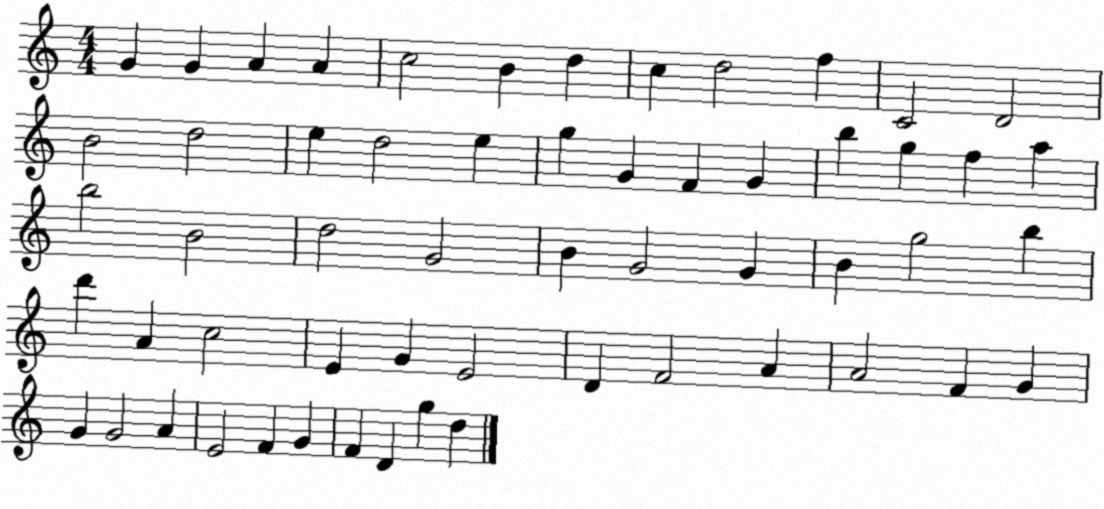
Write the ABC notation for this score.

X:1
T:
M:4/4
L:1/8
K:C
G2 G2 A2 A2 | c4 B2 d2 | c2 d4 f2 | C4 D4 |
B4 d4 | e2 d4 e2 | g2 G2 F2 G2 | b2 g2 f2 a2 |
b4 B4 | d4 G4 | B2 G4 G2 | B2 g4 b2 |
d'2 A2 c4 | E2 G2 E4 | D2 F4 A2 | A4 F2 G2 |
G2 G4 A2 | E4 F2 G2 | F2 D2 g2 d2 |]